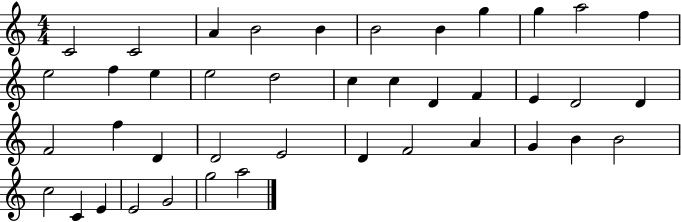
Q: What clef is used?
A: treble